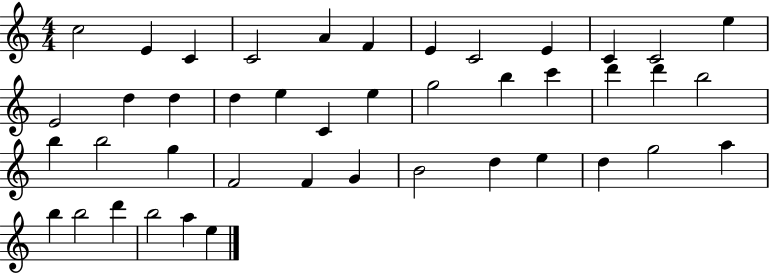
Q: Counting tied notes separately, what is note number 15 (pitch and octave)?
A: D5